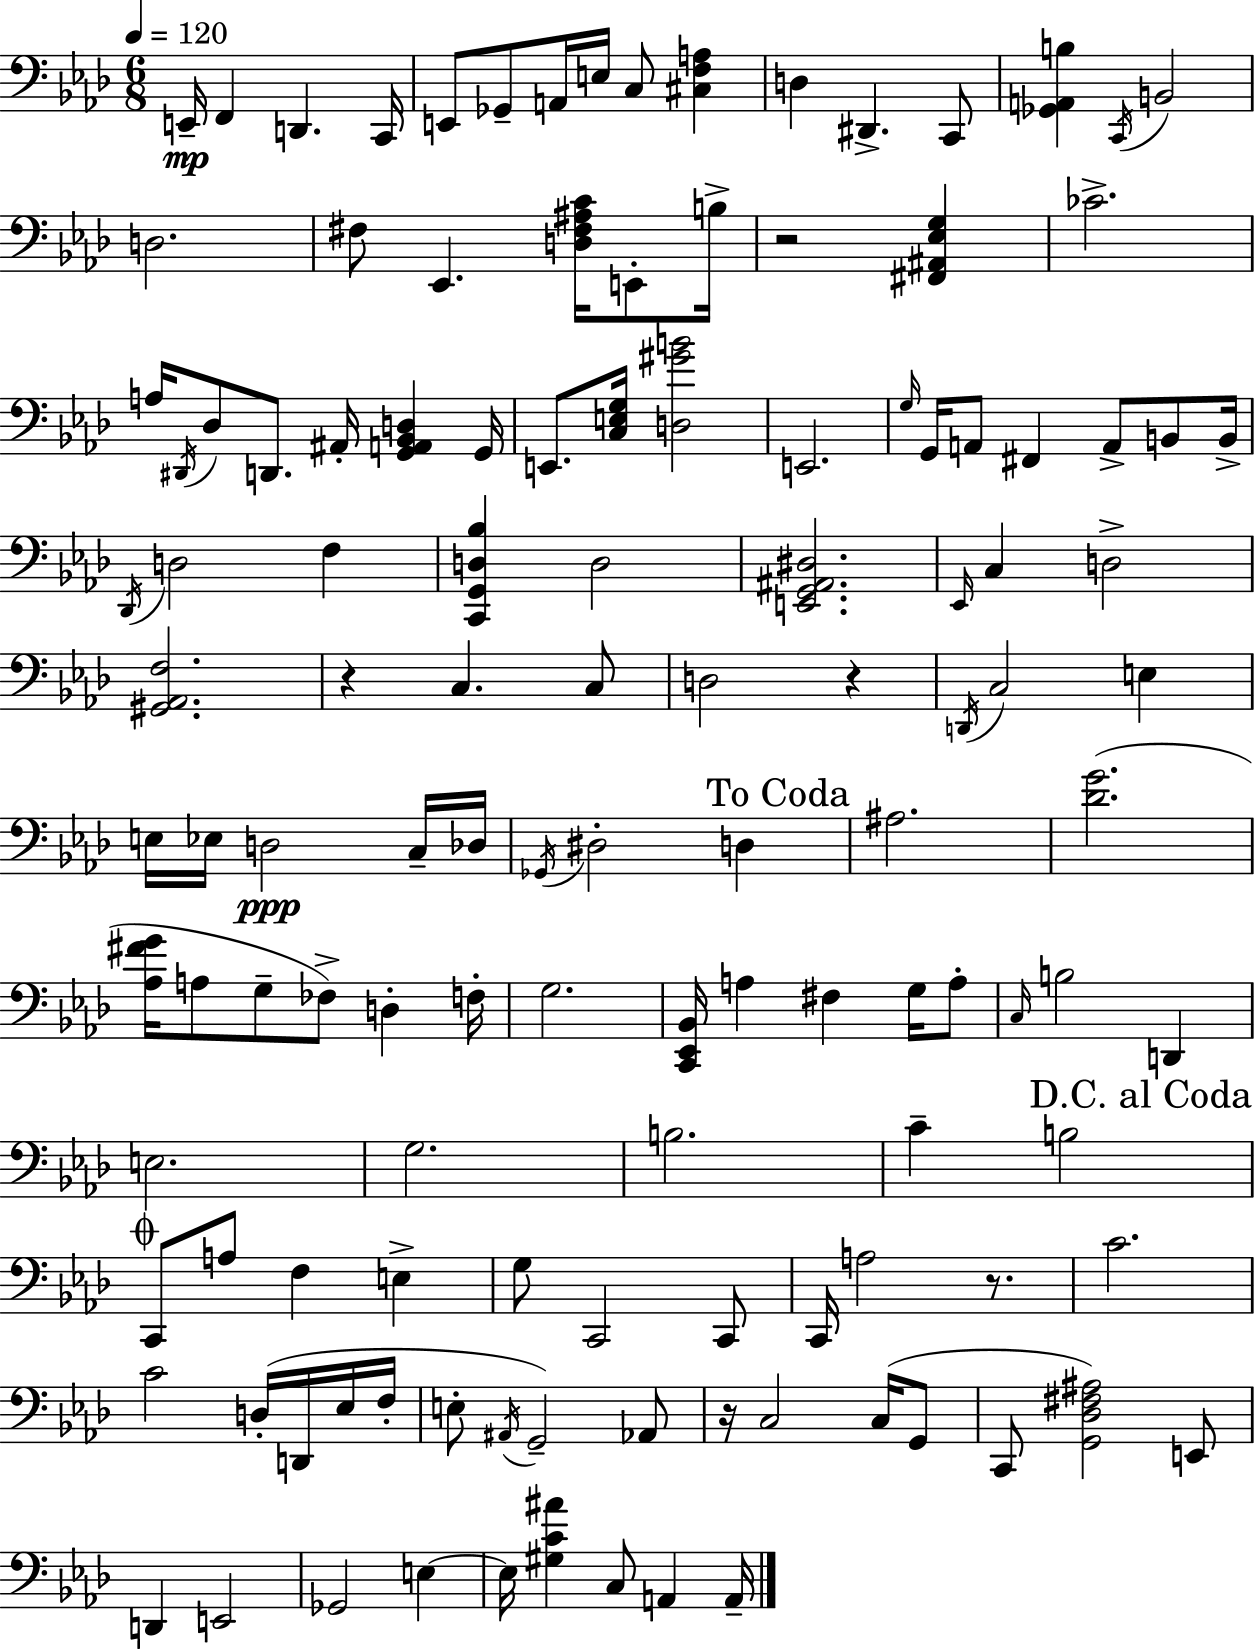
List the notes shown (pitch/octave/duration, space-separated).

E2/s F2/q D2/q. C2/s E2/e Gb2/e A2/s E3/s C3/e [C#3,F3,A3]/q D3/q D#2/q. C2/e [Gb2,A2,B3]/q {C2/s} B2/h D3/h. F#3/e Eb2/q. [D3,F#3,A#3,C4]/s E2/e B3/s R/h [F#2,A#2,Eb3,G3]/q Cb4/h. A3/s {D#2/s} Db3/e D2/e. A#2/s [G2,A2,Bb2,D3]/q G2/s E2/e. [C3,E3,G3]/s [D3,G#4,B4]/h E2/h. {G3/s} G2/s A2/e F#2/q A2/e B2/e B2/s {Db2/s} D3/h F3/q [C2,G2,D3,Bb3]/q D3/h [E2,G2,A#2,D#3]/h. {Eb2/s} C3/q D3/h [G#2,Ab2,F3]/h. R/q C3/q. C3/e D3/h R/q {D2/s} C3/h E3/q E3/s Eb3/s D3/h C3/s Db3/s {Gb2/s} D#3/h D3/q A#3/h. [Db4,G4]/h. [Ab3,F#4,G4]/s A3/e G3/e Fb3/e D3/q F3/s G3/h. [C2,Eb2,Bb2]/s A3/q F#3/q G3/s A3/e {C3/s} B3/h D2/q E3/h. G3/h. B3/h. C4/q B3/h C2/e A3/e F3/q E3/q G3/e C2/h C2/e C2/s A3/h R/e. C4/h. C4/h D3/s D2/s Eb3/s F3/s E3/e {A#2/s} G2/h Ab2/e R/s C3/h C3/s G2/e C2/e [G2,Db3,F#3,A#3]/h E2/e D2/q E2/h Gb2/h E3/q E3/s [G#3,C4,A#4]/q C3/e A2/q A2/s